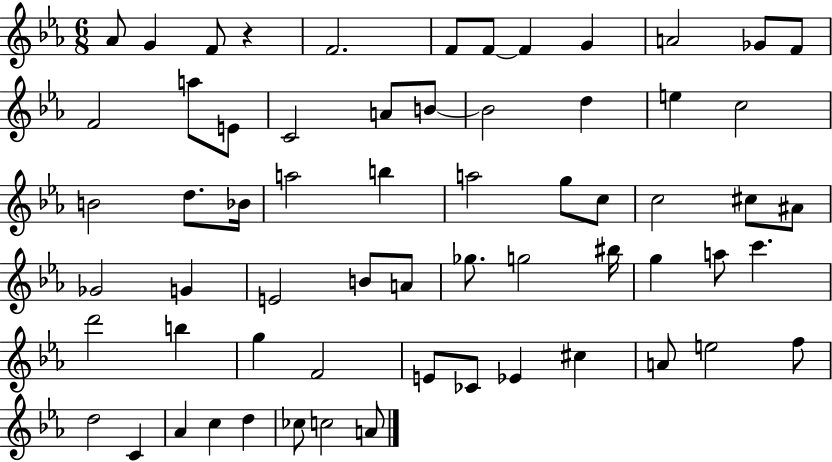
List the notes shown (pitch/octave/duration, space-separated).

Ab4/e G4/q F4/e R/q F4/h. F4/e F4/e F4/q G4/q A4/h Gb4/e F4/e F4/h A5/e E4/e C4/h A4/e B4/e B4/h D5/q E5/q C5/h B4/h D5/e. Bb4/s A5/h B5/q A5/h G5/e C5/e C5/h C#5/e A#4/e Gb4/h G4/q E4/h B4/e A4/e Gb5/e. G5/h B#5/s G5/q A5/e C6/q. D6/h B5/q G5/q F4/h E4/e Cb4/e Eb4/q C#5/q A4/e E5/h F5/e D5/h C4/q Ab4/q C5/q D5/q Cb5/e C5/h A4/e